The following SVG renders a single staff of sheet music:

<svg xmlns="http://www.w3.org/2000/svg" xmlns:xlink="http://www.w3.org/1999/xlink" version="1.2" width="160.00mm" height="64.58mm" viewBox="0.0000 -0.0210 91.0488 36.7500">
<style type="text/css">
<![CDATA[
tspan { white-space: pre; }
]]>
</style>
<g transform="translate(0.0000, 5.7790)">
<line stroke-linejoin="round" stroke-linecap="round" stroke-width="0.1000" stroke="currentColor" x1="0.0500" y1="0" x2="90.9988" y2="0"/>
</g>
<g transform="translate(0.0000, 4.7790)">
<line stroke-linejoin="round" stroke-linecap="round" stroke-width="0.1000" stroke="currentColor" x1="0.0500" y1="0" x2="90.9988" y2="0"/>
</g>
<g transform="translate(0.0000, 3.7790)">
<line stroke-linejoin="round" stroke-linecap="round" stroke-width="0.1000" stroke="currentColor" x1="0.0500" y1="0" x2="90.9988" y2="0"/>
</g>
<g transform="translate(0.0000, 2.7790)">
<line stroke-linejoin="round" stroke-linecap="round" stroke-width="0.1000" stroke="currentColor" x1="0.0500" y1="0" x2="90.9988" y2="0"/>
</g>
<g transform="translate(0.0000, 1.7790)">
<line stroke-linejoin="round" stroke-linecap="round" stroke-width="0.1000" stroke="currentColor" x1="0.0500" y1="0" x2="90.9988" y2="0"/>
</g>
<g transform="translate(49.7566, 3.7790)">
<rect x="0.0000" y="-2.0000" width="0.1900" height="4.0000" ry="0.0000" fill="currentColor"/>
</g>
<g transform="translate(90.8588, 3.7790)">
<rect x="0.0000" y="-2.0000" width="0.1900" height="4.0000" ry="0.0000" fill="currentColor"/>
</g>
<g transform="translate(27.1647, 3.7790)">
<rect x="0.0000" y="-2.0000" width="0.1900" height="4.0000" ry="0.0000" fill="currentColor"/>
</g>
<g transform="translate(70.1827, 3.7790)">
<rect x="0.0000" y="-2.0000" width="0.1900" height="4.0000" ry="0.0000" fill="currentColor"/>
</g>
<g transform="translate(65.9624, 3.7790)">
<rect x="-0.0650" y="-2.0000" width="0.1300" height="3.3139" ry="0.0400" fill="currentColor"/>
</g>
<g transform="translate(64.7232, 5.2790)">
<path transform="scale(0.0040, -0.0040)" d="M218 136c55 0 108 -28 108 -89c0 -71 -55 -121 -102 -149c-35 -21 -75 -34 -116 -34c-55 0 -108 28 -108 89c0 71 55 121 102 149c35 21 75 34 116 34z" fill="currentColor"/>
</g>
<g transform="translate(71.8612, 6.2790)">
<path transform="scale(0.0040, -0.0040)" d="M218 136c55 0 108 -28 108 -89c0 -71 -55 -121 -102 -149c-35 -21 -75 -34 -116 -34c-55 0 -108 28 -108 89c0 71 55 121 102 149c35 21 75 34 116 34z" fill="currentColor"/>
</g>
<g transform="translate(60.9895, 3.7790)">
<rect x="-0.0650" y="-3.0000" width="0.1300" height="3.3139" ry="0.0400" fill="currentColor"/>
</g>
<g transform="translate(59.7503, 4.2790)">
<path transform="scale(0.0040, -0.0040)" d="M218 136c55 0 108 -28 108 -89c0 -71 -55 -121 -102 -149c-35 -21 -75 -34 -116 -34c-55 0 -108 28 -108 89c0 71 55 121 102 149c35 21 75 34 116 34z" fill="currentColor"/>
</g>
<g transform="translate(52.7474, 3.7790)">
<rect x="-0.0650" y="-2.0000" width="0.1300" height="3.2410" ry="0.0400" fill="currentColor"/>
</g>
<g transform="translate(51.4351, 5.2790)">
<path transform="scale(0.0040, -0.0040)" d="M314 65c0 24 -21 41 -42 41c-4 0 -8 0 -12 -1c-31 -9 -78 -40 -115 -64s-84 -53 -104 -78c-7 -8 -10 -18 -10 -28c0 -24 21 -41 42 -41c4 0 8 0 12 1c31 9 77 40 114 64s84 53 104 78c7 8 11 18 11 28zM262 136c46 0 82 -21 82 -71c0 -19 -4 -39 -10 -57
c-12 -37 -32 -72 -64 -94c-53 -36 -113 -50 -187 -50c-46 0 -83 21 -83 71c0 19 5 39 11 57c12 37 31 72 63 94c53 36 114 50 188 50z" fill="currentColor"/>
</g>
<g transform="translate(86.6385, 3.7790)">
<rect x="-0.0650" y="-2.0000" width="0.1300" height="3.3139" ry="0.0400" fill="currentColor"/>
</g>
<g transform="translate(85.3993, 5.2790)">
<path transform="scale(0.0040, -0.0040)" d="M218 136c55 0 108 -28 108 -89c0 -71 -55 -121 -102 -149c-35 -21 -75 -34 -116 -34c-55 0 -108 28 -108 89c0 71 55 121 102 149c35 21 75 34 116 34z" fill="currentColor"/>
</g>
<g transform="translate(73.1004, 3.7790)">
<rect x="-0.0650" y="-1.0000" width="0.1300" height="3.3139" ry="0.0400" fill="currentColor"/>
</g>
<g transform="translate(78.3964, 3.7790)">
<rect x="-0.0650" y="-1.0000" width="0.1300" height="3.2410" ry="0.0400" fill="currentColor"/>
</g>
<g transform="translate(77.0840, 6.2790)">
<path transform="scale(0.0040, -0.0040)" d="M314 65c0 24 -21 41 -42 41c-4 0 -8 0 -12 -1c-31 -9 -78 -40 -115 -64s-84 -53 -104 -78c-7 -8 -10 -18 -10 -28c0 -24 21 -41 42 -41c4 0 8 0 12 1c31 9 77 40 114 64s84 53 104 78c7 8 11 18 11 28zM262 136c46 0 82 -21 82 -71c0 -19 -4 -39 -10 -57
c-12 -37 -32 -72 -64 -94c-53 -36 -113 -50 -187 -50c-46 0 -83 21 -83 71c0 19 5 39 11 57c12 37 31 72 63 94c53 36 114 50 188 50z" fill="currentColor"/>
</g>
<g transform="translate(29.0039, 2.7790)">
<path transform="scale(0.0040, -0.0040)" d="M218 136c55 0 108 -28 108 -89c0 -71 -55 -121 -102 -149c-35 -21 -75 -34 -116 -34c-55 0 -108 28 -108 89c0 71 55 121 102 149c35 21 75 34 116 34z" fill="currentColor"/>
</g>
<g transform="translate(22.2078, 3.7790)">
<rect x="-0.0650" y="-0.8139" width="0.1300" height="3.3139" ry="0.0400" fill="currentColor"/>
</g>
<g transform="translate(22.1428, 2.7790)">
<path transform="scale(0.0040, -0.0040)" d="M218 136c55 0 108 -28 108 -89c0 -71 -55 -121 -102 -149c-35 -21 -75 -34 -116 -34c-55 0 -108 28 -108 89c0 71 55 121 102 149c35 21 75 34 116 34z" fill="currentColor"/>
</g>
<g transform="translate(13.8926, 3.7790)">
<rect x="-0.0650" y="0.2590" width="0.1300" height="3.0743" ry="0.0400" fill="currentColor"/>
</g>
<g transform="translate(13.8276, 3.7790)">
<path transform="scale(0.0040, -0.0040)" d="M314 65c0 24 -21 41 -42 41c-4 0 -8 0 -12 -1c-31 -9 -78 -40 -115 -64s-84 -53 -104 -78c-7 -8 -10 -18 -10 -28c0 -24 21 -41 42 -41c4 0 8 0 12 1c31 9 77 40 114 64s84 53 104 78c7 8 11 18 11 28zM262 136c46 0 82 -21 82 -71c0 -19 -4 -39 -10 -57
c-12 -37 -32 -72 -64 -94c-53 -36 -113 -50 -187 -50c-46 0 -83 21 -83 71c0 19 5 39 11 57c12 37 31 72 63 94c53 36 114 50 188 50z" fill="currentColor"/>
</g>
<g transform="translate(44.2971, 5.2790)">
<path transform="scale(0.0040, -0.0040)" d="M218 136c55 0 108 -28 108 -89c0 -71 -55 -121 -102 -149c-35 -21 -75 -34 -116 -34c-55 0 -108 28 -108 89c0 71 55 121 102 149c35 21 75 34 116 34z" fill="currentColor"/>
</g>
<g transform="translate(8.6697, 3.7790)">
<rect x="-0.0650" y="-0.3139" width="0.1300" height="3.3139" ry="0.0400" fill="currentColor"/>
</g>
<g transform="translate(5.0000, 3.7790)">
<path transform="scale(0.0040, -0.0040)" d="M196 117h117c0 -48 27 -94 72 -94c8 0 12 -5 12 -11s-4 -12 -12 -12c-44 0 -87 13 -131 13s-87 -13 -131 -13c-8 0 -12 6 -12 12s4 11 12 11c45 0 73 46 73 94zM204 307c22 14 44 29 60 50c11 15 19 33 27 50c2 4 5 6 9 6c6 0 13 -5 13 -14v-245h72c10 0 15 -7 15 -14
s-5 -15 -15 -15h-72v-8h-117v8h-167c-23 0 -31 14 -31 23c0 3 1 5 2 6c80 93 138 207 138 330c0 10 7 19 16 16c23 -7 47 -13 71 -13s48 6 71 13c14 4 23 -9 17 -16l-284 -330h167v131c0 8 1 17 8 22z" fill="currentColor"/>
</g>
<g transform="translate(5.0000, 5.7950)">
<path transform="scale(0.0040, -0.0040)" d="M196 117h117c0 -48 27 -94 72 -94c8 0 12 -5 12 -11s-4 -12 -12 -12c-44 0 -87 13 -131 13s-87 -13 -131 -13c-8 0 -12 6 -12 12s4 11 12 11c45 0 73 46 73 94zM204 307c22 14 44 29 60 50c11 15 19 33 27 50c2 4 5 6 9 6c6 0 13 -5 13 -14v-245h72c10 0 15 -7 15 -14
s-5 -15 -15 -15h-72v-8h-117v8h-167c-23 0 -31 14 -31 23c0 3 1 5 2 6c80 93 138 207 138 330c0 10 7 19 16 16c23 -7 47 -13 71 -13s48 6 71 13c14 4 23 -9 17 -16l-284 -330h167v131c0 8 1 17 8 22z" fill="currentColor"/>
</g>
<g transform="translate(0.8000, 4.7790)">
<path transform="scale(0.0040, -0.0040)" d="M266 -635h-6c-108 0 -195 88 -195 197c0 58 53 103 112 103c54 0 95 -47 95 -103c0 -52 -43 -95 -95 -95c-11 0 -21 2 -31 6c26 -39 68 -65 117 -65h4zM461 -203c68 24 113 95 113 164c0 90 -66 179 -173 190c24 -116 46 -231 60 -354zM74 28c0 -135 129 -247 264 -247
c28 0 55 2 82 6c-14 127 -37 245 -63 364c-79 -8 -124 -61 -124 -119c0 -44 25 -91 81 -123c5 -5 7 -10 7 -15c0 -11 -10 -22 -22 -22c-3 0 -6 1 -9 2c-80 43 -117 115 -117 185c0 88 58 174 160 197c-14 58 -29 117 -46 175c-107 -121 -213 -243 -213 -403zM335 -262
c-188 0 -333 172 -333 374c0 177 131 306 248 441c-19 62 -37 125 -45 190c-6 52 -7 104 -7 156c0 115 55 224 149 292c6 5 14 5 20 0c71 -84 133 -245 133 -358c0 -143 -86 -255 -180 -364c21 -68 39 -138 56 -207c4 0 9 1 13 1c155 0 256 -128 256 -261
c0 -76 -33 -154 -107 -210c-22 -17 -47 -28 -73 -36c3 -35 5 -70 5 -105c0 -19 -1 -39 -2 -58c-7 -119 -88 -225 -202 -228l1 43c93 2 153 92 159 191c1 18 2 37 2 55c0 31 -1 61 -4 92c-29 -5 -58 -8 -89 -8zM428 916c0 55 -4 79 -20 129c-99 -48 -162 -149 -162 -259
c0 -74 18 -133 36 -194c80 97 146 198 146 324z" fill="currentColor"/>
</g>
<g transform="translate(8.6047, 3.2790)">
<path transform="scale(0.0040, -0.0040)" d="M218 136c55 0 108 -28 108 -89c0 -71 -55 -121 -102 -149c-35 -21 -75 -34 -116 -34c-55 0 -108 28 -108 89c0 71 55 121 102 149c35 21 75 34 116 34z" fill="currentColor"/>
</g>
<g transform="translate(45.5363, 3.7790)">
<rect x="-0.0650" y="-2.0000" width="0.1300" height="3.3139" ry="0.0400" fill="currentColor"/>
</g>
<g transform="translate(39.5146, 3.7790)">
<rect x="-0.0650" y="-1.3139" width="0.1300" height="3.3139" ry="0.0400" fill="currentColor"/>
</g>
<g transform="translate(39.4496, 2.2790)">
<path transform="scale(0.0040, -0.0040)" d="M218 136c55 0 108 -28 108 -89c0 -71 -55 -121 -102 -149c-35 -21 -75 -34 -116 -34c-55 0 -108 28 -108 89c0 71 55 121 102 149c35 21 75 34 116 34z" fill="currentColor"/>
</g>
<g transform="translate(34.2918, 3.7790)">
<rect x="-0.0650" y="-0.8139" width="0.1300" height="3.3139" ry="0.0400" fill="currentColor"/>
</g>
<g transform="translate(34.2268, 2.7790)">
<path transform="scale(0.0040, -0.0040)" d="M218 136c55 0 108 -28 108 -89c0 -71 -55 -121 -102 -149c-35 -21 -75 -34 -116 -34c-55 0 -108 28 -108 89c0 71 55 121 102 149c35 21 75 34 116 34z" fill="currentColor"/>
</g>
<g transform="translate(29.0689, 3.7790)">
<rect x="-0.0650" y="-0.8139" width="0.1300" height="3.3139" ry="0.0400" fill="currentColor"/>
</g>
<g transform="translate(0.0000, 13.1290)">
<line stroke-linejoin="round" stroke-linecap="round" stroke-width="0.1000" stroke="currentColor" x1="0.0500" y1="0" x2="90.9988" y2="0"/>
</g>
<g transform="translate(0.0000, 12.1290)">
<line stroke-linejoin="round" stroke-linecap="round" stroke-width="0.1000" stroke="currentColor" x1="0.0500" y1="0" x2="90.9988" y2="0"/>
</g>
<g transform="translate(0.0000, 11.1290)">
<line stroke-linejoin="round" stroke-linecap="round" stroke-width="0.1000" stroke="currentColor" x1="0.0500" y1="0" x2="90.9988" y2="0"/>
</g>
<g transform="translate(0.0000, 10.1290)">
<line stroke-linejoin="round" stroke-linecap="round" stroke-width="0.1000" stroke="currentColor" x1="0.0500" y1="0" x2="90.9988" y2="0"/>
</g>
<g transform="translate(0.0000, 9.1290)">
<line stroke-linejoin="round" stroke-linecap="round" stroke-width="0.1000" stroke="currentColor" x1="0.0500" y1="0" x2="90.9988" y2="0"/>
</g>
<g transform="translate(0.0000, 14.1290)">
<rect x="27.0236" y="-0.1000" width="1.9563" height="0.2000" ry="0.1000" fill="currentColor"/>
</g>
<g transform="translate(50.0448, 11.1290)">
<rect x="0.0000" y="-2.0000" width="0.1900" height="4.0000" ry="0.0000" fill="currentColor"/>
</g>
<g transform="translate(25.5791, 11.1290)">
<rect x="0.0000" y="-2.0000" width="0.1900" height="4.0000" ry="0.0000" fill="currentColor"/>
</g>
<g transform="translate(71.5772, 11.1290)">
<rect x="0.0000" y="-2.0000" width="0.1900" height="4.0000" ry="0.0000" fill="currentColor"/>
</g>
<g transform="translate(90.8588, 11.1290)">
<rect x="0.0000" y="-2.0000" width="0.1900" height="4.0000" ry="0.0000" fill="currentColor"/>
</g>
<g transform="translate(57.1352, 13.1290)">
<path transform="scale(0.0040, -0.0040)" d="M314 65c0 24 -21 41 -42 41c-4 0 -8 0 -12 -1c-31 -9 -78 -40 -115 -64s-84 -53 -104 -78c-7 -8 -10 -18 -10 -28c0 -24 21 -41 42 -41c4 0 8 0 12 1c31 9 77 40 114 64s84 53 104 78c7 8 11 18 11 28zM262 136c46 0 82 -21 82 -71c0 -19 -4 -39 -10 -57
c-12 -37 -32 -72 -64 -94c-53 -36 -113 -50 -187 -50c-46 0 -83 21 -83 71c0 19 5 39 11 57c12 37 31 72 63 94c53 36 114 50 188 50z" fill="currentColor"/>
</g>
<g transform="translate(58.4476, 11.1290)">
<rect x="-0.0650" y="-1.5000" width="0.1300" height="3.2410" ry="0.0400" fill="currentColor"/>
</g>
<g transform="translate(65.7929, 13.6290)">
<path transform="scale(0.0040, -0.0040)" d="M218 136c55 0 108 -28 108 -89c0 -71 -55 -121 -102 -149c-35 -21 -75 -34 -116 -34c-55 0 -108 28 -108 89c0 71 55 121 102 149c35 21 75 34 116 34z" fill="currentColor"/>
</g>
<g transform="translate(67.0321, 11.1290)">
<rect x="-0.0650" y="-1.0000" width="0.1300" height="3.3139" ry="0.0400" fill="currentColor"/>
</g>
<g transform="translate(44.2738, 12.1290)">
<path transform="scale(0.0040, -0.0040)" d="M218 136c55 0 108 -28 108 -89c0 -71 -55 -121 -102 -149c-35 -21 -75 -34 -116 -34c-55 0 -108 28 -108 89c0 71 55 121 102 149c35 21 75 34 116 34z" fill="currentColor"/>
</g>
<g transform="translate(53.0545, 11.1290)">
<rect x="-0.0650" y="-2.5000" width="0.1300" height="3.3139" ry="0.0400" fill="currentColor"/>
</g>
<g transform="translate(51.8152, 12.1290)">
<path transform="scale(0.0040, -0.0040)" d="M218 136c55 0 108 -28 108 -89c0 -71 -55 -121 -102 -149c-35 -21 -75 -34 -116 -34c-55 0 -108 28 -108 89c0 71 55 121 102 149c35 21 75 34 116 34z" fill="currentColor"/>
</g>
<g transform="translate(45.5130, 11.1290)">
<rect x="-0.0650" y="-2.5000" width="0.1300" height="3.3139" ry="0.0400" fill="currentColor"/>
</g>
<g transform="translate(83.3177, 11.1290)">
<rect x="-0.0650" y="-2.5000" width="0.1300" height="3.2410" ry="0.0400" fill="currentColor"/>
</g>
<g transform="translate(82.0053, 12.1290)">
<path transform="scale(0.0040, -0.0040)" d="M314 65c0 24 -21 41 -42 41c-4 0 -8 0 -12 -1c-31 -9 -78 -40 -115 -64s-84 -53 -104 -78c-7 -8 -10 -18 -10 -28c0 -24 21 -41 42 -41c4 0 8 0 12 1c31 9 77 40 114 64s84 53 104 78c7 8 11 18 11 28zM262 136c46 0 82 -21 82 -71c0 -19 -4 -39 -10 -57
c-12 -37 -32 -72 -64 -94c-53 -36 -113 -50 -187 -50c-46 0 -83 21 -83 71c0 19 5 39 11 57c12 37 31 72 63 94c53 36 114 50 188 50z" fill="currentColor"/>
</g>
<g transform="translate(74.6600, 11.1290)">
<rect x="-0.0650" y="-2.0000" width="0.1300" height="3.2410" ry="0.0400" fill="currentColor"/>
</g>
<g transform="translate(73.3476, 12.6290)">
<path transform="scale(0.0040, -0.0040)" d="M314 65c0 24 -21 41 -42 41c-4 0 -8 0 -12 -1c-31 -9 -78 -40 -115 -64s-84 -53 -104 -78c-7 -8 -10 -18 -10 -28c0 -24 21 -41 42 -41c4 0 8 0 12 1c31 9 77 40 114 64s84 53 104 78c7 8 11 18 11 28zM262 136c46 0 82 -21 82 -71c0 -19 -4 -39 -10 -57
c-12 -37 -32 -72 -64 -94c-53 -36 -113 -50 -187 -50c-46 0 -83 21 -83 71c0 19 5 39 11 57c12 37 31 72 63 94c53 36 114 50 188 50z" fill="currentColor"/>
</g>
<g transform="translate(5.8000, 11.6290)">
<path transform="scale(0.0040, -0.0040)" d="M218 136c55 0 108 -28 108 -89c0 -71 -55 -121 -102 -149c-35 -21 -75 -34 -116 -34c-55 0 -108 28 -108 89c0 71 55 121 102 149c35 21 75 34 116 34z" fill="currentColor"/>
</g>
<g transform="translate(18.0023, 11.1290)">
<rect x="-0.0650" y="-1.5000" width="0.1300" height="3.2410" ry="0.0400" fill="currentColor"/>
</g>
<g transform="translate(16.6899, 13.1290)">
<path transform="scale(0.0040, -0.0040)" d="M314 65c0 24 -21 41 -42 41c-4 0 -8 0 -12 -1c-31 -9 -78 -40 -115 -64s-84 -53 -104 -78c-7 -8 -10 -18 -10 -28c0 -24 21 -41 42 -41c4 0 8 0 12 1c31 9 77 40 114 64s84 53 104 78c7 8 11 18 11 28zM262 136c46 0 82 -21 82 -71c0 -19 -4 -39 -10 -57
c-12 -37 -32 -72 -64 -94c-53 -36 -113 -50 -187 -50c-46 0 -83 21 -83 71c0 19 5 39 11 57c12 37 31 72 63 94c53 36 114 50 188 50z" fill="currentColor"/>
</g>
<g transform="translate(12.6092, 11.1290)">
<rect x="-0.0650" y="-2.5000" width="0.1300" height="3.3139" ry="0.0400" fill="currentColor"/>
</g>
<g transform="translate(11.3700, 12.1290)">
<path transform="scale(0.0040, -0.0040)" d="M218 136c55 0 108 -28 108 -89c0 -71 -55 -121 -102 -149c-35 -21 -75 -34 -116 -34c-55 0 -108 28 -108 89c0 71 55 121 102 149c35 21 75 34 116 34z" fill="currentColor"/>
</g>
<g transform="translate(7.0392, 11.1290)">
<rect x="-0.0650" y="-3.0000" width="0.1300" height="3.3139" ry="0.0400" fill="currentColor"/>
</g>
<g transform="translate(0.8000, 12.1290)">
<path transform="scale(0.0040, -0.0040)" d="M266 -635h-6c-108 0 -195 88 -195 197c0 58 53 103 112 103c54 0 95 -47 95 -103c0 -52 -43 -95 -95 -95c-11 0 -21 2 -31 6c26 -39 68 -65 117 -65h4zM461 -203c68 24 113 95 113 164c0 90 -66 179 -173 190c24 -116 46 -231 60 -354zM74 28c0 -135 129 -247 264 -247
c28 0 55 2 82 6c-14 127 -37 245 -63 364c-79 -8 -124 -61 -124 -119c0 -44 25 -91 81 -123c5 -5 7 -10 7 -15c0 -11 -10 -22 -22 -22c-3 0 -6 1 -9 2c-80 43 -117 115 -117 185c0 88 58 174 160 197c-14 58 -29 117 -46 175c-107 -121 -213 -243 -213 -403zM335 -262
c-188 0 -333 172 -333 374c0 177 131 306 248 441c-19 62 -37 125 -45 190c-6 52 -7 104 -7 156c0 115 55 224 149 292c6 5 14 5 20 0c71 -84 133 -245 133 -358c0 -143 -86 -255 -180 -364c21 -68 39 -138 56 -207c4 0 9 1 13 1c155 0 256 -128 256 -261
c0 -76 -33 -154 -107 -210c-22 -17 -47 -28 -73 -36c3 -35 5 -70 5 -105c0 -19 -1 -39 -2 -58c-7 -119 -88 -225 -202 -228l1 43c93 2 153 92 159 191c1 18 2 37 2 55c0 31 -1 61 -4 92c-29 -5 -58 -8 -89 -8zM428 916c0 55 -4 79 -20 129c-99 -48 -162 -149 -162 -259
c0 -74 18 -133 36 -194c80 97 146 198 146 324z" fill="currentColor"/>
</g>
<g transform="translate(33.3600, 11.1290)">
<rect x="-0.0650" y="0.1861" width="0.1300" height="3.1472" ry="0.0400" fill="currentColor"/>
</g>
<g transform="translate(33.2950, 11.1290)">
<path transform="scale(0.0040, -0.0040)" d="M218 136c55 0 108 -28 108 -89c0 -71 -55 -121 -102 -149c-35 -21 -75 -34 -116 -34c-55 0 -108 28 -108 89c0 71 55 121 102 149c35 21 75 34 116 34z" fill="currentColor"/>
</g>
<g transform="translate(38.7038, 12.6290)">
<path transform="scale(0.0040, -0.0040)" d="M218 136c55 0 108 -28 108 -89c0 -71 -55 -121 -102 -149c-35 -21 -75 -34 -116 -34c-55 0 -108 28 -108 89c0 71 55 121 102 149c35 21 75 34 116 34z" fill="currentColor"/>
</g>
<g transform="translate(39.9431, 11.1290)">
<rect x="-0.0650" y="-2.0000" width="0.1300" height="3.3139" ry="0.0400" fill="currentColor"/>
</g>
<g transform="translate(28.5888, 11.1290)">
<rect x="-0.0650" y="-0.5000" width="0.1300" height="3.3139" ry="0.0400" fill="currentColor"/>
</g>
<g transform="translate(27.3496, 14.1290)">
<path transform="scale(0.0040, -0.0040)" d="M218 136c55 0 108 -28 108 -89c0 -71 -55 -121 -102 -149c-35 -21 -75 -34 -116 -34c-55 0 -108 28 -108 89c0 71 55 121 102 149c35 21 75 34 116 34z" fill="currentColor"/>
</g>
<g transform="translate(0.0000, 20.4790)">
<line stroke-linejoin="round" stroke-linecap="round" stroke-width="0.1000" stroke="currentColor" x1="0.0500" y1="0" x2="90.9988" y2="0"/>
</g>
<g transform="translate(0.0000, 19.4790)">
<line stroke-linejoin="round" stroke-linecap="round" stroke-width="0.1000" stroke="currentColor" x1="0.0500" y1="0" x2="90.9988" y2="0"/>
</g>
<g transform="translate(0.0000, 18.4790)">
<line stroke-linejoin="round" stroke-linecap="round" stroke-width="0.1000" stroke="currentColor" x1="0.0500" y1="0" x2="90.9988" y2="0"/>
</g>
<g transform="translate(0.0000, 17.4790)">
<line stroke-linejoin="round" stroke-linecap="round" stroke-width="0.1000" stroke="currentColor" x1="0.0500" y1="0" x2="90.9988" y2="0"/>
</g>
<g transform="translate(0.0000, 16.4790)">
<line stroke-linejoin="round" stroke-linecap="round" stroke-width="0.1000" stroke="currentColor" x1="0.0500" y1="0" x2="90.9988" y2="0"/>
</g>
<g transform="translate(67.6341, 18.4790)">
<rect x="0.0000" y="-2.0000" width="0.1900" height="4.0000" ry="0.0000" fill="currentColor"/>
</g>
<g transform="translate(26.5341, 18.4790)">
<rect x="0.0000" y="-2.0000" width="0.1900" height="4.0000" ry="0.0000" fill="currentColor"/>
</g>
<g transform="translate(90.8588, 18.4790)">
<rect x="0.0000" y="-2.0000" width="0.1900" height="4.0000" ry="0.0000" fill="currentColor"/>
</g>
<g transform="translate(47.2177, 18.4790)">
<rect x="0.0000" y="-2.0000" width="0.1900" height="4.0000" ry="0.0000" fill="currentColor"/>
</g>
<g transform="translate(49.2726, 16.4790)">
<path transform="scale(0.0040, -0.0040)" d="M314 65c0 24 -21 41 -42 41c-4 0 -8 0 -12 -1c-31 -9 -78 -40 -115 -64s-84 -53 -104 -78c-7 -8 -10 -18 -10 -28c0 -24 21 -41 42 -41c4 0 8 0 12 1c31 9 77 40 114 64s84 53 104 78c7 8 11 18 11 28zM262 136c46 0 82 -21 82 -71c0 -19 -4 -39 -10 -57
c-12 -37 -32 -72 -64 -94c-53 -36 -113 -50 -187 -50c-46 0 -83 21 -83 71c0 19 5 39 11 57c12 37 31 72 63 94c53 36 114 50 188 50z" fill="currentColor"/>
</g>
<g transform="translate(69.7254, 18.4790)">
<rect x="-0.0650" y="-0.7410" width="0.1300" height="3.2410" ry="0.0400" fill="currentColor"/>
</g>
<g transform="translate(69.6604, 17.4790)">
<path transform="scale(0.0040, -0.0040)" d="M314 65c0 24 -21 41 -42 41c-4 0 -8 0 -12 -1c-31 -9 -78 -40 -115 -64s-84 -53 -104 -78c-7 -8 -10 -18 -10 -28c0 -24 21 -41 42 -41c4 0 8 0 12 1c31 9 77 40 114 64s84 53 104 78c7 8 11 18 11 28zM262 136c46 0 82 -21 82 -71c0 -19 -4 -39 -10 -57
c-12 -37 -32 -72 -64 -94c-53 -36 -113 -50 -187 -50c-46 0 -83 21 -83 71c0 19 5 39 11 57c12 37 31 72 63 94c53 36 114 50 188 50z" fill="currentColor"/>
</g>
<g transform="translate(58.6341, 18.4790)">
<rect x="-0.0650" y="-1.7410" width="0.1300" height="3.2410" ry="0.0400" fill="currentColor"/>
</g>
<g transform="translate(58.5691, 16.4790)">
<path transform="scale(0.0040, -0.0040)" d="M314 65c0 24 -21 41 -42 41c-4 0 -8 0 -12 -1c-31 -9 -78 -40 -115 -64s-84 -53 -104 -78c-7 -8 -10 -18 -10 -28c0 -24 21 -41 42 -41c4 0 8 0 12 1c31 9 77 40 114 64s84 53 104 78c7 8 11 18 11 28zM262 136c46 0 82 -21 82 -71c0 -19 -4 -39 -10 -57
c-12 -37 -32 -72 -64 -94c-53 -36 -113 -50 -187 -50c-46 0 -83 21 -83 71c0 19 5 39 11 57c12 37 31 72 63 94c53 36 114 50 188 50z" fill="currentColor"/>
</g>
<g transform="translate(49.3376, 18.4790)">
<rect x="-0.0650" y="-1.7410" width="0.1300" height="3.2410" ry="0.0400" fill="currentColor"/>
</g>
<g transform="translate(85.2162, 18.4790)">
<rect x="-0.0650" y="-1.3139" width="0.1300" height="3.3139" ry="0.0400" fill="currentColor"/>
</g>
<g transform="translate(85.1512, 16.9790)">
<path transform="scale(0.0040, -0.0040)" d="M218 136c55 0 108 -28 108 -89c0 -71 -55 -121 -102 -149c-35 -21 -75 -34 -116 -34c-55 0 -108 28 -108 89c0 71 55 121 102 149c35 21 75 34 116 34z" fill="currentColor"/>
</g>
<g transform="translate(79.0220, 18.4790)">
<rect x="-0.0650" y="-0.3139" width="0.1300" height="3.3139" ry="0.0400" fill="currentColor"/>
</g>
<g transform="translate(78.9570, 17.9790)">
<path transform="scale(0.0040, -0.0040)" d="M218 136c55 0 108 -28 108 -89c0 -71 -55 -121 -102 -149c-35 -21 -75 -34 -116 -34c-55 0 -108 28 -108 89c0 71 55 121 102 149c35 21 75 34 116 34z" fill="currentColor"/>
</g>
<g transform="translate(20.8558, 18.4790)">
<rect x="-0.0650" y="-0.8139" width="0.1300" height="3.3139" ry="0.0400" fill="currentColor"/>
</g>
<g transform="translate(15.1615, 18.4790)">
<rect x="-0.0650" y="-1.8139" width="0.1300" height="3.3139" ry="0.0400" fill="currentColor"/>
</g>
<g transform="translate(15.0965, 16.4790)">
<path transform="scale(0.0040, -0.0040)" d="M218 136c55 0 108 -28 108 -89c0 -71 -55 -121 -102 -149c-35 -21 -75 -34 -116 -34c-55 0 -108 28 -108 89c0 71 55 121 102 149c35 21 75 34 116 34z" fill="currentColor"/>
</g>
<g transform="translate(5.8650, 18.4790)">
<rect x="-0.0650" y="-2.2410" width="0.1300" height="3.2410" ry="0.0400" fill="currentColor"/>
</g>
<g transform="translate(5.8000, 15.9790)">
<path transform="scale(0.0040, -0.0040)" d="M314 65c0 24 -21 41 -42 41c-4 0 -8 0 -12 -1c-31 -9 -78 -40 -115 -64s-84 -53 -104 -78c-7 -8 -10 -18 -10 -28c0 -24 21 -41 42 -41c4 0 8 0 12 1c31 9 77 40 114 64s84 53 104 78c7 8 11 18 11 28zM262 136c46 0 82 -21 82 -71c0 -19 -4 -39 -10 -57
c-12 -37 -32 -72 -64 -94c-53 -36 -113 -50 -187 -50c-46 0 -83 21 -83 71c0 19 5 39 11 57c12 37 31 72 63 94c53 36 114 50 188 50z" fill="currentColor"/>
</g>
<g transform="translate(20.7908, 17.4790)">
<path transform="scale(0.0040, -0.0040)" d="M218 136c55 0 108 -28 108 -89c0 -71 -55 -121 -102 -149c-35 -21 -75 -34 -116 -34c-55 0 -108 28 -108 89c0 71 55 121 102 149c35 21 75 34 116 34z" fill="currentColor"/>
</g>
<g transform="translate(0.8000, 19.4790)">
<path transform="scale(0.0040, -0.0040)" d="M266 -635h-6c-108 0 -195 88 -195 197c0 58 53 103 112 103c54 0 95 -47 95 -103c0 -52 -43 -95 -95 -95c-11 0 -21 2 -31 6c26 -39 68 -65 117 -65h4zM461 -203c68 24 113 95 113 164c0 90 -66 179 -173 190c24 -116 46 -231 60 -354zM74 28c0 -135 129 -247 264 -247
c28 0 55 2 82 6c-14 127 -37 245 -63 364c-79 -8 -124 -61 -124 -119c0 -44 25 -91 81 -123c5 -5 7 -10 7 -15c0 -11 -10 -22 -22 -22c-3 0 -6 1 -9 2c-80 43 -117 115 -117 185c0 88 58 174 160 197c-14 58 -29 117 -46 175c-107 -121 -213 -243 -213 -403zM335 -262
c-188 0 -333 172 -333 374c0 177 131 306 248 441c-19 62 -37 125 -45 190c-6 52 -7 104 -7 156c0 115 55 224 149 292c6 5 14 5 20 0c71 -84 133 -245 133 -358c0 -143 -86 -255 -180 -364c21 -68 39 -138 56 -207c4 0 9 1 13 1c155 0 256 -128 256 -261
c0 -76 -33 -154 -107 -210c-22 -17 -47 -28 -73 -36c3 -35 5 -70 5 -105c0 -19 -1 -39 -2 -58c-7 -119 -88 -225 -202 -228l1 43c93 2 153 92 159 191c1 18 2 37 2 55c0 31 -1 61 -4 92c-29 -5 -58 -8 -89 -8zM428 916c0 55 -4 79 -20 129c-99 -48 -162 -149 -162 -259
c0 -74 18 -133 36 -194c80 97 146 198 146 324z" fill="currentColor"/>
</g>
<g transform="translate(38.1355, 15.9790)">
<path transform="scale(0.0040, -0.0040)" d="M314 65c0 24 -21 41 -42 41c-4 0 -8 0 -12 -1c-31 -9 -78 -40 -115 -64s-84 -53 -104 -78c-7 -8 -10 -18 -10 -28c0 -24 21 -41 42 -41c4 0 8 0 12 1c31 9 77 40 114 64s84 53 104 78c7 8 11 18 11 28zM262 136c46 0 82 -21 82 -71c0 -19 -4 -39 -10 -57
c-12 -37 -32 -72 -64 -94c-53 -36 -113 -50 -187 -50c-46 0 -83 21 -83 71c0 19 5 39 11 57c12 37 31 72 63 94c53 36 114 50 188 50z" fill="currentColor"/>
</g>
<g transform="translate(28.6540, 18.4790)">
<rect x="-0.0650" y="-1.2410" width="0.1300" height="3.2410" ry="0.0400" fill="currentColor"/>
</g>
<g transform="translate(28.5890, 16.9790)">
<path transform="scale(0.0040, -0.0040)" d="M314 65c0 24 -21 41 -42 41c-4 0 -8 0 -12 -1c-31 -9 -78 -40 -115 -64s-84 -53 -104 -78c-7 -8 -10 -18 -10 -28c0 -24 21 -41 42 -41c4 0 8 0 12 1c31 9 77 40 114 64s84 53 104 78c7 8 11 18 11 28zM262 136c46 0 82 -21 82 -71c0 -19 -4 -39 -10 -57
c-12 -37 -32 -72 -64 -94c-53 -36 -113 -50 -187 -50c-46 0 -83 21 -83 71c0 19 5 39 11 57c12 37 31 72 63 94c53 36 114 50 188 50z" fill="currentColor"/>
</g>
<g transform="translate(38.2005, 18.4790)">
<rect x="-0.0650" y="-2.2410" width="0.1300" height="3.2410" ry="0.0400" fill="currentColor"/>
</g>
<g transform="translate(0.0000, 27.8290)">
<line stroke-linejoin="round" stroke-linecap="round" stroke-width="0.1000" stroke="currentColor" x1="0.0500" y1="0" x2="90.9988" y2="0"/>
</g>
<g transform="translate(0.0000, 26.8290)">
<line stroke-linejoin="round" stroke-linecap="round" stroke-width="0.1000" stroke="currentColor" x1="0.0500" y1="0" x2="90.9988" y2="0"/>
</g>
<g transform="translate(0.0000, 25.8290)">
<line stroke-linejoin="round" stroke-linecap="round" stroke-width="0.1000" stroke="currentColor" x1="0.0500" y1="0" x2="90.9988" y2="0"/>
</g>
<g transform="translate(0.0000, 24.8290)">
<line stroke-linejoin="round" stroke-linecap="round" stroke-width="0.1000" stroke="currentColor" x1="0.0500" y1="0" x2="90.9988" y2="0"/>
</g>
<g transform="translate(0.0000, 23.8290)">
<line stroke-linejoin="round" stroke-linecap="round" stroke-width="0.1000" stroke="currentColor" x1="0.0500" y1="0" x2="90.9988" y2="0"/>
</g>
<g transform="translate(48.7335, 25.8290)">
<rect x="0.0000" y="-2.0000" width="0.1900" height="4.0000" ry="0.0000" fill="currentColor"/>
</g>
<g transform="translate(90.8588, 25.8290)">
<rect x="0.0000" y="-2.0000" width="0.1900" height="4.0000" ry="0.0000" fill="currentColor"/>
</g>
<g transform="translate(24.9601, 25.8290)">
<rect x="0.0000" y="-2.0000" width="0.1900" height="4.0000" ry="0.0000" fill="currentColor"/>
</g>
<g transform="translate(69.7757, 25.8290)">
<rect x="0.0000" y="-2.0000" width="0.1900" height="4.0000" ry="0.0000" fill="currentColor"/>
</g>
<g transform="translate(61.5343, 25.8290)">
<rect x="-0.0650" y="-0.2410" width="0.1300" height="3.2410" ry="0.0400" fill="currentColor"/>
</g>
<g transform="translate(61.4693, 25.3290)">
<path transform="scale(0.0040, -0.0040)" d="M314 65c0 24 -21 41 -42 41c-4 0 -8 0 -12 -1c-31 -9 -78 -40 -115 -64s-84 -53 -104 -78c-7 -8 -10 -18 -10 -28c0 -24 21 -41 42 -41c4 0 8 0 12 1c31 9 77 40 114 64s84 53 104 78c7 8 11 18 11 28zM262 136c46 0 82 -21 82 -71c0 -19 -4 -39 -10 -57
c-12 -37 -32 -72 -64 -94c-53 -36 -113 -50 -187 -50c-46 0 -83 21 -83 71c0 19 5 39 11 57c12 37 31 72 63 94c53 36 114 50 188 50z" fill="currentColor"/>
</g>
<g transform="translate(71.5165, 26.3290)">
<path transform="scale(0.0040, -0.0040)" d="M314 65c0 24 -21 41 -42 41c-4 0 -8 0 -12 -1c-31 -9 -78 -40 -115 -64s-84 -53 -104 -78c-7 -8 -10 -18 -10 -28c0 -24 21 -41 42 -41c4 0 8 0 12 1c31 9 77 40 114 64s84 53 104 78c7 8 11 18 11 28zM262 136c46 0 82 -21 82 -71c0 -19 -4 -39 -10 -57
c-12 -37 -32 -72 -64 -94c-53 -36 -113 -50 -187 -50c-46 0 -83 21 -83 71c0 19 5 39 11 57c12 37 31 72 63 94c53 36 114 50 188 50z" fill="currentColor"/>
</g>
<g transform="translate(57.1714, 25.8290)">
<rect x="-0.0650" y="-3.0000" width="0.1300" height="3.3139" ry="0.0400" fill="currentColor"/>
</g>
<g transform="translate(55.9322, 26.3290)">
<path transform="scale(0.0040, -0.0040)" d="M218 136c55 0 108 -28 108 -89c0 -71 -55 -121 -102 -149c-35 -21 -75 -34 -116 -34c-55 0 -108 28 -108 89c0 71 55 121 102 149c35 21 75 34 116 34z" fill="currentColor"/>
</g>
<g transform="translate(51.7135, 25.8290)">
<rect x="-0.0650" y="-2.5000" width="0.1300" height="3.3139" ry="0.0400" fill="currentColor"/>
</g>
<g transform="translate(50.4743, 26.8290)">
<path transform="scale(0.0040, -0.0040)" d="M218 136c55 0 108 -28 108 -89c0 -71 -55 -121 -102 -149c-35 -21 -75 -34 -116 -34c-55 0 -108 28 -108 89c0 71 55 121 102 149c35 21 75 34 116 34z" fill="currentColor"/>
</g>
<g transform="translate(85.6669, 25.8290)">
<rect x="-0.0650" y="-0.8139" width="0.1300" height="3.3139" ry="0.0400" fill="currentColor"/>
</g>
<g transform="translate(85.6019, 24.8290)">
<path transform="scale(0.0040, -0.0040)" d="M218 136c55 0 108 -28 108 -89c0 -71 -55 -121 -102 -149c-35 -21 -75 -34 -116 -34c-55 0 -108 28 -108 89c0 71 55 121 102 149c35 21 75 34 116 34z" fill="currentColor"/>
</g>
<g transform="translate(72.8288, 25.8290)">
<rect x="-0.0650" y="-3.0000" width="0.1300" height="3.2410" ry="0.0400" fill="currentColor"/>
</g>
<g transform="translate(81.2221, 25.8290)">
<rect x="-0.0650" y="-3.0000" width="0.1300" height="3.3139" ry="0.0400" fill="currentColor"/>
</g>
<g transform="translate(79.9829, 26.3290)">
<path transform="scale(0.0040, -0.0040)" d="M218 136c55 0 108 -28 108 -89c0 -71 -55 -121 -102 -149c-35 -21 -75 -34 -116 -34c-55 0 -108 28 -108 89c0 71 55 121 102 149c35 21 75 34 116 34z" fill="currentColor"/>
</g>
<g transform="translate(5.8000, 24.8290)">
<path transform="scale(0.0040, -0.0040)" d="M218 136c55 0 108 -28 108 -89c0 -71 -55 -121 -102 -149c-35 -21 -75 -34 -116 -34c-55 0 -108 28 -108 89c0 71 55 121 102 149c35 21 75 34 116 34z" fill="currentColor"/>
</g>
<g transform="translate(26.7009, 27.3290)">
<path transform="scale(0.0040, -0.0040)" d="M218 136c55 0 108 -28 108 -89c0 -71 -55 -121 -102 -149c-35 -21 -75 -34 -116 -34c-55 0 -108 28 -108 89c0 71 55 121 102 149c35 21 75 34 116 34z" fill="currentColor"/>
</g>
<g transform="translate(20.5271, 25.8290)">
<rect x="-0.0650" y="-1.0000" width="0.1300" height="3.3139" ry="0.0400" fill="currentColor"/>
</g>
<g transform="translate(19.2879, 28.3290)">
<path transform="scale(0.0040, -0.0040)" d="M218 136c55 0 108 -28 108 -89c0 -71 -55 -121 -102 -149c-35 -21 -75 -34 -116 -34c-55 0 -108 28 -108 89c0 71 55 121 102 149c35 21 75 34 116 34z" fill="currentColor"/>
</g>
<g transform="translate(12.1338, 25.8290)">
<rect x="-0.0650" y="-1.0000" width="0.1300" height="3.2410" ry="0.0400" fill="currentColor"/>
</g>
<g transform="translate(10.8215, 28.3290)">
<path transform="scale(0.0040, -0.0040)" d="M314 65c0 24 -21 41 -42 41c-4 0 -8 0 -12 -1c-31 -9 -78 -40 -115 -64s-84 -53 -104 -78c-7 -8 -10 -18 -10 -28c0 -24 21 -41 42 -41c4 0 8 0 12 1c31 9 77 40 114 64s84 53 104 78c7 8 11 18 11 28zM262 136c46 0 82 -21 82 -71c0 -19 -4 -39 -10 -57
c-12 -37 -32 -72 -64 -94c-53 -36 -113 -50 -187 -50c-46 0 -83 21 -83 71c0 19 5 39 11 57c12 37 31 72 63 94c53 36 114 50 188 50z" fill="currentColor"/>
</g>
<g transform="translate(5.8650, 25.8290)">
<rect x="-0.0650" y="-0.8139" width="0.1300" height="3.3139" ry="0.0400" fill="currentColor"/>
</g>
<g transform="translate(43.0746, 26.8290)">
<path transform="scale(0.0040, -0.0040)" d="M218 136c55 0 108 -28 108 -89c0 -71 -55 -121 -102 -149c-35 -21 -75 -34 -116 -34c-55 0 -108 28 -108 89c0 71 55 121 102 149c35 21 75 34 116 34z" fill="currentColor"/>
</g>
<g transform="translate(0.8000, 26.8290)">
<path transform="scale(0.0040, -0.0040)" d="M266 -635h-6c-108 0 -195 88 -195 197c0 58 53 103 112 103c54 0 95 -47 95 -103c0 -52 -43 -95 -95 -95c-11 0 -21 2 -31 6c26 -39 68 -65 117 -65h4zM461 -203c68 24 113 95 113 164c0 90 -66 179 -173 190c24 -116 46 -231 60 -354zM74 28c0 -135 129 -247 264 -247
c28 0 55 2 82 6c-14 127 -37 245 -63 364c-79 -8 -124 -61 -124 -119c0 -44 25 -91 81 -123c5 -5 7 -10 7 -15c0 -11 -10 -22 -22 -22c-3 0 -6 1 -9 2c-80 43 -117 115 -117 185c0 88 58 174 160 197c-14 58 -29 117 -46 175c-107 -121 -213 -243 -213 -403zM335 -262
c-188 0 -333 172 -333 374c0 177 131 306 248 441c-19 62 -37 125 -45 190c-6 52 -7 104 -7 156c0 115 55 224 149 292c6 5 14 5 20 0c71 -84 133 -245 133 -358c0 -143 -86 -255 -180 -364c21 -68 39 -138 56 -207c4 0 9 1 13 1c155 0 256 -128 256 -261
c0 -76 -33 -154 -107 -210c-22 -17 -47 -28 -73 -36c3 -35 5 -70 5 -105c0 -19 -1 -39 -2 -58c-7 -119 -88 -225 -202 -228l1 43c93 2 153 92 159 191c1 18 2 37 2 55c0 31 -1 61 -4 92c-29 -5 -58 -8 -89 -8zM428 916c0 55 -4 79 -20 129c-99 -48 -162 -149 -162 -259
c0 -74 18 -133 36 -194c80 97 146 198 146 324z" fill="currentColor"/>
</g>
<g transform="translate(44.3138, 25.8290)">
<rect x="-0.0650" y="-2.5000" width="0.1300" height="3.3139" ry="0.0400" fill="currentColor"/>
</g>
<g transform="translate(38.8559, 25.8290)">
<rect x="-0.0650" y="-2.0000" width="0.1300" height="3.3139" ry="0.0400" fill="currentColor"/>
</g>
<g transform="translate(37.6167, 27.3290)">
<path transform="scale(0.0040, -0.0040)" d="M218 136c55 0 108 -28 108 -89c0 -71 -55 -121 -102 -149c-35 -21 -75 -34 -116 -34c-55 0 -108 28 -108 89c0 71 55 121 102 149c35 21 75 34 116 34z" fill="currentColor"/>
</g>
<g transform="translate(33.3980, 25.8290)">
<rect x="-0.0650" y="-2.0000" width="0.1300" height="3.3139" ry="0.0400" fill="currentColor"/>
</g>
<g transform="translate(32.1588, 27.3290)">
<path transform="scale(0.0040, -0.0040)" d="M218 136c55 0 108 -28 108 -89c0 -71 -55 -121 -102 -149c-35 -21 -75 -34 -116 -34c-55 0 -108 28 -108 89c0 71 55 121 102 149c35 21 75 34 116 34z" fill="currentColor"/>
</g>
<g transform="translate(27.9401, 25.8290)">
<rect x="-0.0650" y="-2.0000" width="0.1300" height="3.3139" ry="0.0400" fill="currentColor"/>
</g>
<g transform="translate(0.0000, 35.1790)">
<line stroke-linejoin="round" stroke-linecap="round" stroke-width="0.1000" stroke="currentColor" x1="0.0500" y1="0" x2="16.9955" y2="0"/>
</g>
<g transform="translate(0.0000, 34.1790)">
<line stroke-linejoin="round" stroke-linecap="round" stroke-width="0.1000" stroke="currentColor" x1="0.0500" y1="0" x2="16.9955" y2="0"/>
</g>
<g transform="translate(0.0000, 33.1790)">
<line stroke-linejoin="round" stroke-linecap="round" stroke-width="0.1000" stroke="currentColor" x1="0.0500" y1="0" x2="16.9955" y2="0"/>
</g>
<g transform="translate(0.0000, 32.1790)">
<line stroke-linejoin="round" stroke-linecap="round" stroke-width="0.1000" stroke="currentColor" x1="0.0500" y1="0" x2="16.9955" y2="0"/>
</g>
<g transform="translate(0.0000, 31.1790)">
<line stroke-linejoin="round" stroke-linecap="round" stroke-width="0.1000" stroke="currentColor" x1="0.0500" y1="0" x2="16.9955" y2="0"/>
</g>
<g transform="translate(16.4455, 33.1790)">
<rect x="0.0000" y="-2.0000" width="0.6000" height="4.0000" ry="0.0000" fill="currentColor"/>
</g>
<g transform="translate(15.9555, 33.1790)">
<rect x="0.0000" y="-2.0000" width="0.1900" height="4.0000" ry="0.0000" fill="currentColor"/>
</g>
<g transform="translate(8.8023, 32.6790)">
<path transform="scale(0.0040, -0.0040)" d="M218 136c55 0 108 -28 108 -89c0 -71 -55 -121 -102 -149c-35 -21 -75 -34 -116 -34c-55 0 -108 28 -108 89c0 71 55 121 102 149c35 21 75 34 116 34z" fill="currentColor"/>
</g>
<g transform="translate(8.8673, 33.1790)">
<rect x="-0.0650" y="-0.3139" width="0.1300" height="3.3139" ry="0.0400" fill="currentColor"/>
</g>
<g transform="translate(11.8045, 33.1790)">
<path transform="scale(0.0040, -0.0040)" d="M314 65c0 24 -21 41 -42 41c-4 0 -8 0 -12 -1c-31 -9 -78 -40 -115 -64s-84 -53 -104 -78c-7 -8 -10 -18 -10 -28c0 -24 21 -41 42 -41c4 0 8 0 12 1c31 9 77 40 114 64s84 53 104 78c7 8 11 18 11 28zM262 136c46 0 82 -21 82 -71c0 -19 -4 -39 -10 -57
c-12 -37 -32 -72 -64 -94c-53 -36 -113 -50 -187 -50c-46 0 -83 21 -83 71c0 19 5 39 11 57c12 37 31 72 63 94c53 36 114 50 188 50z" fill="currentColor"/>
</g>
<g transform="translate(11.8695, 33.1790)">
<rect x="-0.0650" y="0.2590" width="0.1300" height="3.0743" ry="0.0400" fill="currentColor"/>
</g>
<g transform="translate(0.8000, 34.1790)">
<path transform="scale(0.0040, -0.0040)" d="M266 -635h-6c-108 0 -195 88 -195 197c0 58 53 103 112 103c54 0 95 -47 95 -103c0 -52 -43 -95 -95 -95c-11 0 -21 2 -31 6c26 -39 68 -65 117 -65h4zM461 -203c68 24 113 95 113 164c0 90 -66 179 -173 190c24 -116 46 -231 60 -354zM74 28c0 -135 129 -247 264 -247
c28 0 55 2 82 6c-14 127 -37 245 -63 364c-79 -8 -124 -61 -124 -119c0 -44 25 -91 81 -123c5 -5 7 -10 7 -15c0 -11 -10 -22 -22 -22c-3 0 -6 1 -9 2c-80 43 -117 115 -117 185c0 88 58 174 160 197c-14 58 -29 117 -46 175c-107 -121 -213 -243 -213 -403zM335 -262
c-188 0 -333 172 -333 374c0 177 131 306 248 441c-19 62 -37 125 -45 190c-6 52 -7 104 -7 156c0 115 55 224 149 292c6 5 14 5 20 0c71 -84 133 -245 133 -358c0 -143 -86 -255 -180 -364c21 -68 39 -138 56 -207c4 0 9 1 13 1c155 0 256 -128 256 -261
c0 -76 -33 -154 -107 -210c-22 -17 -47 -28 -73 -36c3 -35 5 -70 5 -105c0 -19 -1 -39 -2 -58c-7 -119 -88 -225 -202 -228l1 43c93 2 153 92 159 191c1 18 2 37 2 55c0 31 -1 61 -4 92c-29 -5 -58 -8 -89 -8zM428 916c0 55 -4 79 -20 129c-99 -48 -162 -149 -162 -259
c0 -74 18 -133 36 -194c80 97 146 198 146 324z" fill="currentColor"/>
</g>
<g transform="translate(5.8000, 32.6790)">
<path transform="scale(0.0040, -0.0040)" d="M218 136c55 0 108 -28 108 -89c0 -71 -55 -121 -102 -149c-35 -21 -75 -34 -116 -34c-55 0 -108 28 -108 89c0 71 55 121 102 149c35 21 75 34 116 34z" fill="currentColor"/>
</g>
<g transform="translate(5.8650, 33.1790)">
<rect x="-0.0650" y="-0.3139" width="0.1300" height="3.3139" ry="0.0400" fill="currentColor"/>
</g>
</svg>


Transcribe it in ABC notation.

X:1
T:
M:4/4
L:1/8
K:C
c2 B4 d2 | d2 d2 e2 F2 | F4 A2 F2 | D2 D4 F2 |
A2 G2 E4 | C2 B2 F2 G2 | G2 E4 D2 | F4 G4 |
g4 f2 d2 | e4 g4 | f4 f4 | d4 c2 e2 |
d2 D4 D2 | F2 F2 F2 G2 | G2 A2 c4 | A4 A2 d2 |
c2 c2 B4 |]